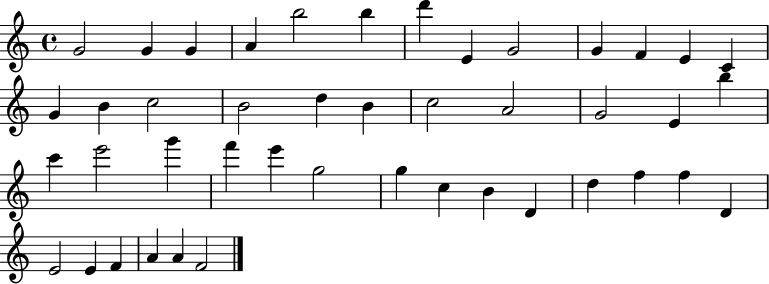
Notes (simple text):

G4/h G4/q G4/q A4/q B5/h B5/q D6/q E4/q G4/h G4/q F4/q E4/q C4/q G4/q B4/q C5/h B4/h D5/q B4/q C5/h A4/h G4/h E4/q B5/q C6/q E6/h G6/q F6/q E6/q G5/h G5/q C5/q B4/q D4/q D5/q F5/q F5/q D4/q E4/h E4/q F4/q A4/q A4/q F4/h